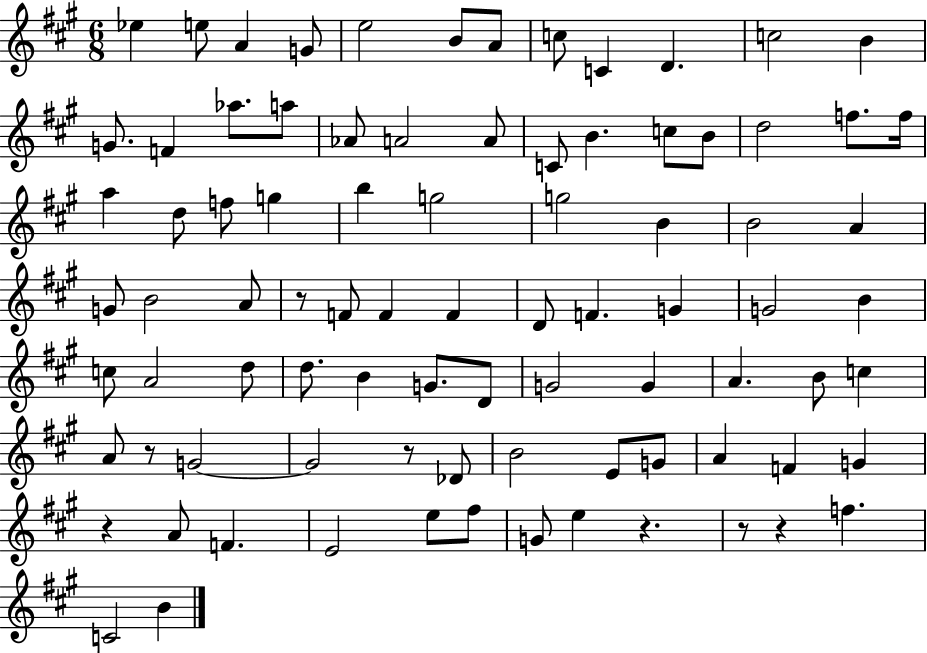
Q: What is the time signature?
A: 6/8